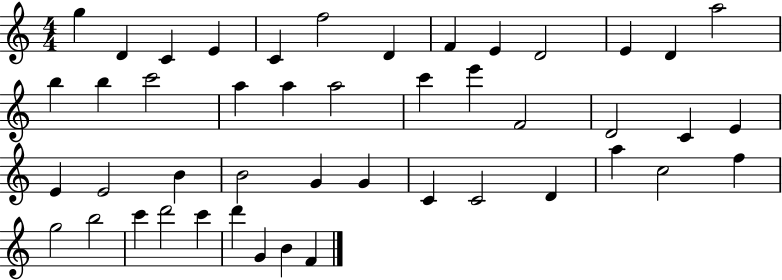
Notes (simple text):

G5/q D4/q C4/q E4/q C4/q F5/h D4/q F4/q E4/q D4/h E4/q D4/q A5/h B5/q B5/q C6/h A5/q A5/q A5/h C6/q E6/q F4/h D4/h C4/q E4/q E4/q E4/h B4/q B4/h G4/q G4/q C4/q C4/h D4/q A5/q C5/h F5/q G5/h B5/h C6/q D6/h C6/q D6/q G4/q B4/q F4/q